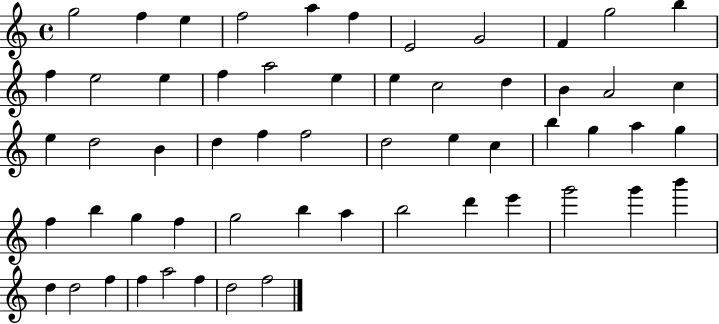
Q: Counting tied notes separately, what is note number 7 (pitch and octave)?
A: E4